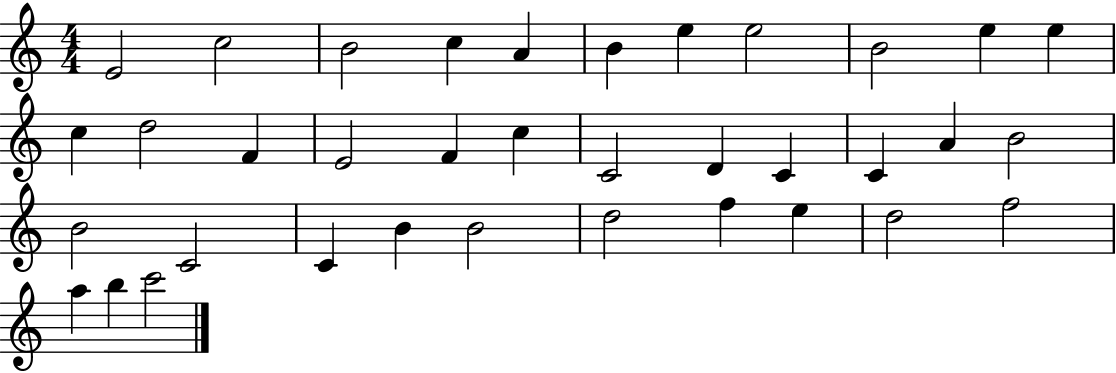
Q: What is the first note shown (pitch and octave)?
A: E4